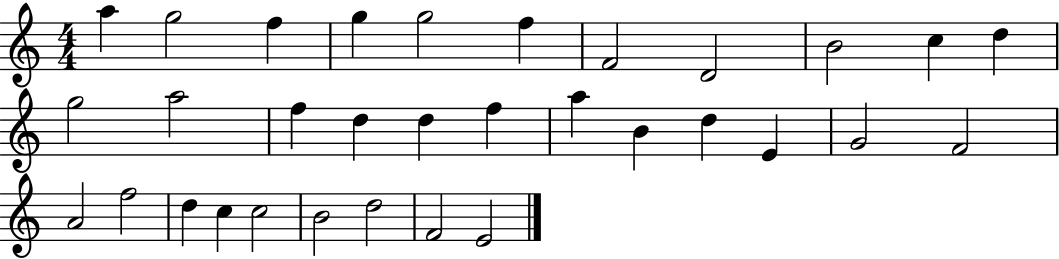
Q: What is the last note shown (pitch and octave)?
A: E4